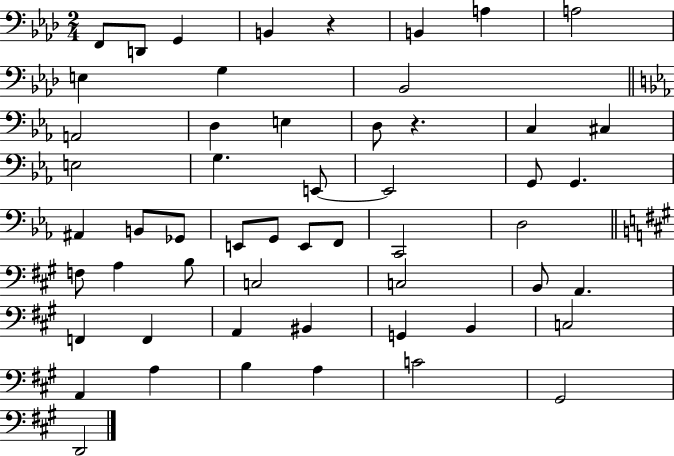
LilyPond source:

{
  \clef bass
  \numericTimeSignature
  \time 2/4
  \key aes \major
  f,8 d,8 g,4 | b,4 r4 | b,4 a4 | a2 | \break e4 g4 | bes,2 | \bar "||" \break \key ees \major a,2 | d4 e4 | d8 r4. | c4 cis4 | \break e2 | g4. e,8~ | e,2 | g,8 g,4. | \break ais,4 b,8 ges,8 | e,8 g,8 e,8 f,8 | c,2 | d2 | \break \bar "||" \break \key a \major f8 a4 b8 | c2 | c2 | b,8 a,4. | \break f,4 f,4 | a,4 bis,4 | g,4 b,4 | c2 | \break a,4 a4 | b4 a4 | c'2 | gis,2 | \break d,2 | \bar "|."
}